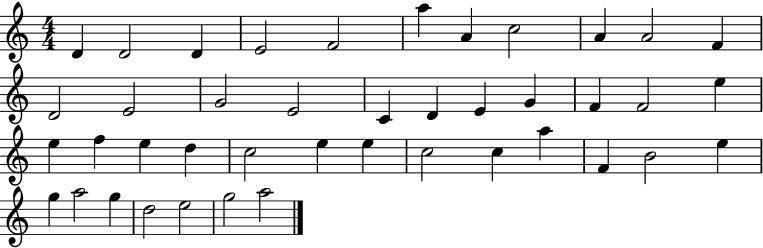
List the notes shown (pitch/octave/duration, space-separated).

D4/q D4/h D4/q E4/h F4/h A5/q A4/q C5/h A4/q A4/h F4/q D4/h E4/h G4/h E4/h C4/q D4/q E4/q G4/q F4/q F4/h E5/q E5/q F5/q E5/q D5/q C5/h E5/q E5/q C5/h C5/q A5/q F4/q B4/h E5/q G5/q A5/h G5/q D5/h E5/h G5/h A5/h